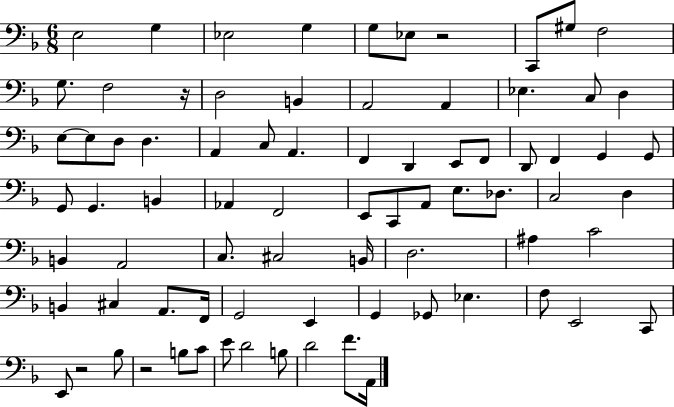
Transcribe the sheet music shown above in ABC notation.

X:1
T:
M:6/8
L:1/8
K:F clef=bass
E,4 G,2 | _E,4 G,2 | G, _E, z4 | C,, ^G, F,4 |
G,3/2 F,4 z/2 | D,4 =B,,2 | A,,4 A,,2 | _E,3 C, D,2 |
E,- E, D, D,3 | A,,2 C, A,,3 | F,,2 D,,2 E,, F,, | D,, F,,2 G,,2 G,, |
G,, G,,3 =B,,2 | _A,,2 F,,4 | E,, C,, A,, E,3/2 _D,3/2 | C,4 D,2 |
=B,,2 A,,4 | C,3/2 ^C,4 =B,,/2 | D,6 | ^A,2 C4 |
=B,,2 ^C,2 A,,3/2 F,,/2 | G,,4 E,,2 | G,,2 _G,, _E,3 | F, E,,4 C,, |
E,, z4 B, | z4 =B, C | E D4 =B, | D4 F3/2 A,,/2 |]